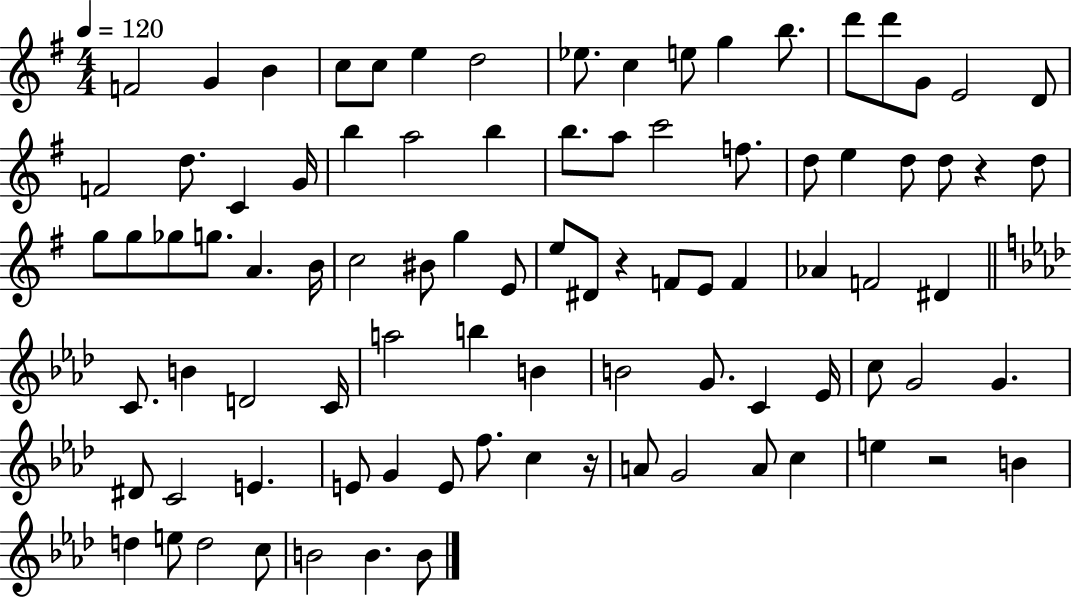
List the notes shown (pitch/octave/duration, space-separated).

F4/h G4/q B4/q C5/e C5/e E5/q D5/h Eb5/e. C5/q E5/e G5/q B5/e. D6/e D6/e G4/e E4/h D4/e F4/h D5/e. C4/q G4/s B5/q A5/h B5/q B5/e. A5/e C6/h F5/e. D5/e E5/q D5/e D5/e R/q D5/e G5/e G5/e Gb5/e G5/e. A4/q. B4/s C5/h B#4/e G5/q E4/e E5/e D#4/e R/q F4/e E4/e F4/q Ab4/q F4/h D#4/q C4/e. B4/q D4/h C4/s A5/h B5/q B4/q B4/h G4/e. C4/q Eb4/s C5/e G4/h G4/q. D#4/e C4/h E4/q. E4/e G4/q E4/e F5/e. C5/q R/s A4/e G4/h A4/e C5/q E5/q R/h B4/q D5/q E5/e D5/h C5/e B4/h B4/q. B4/e